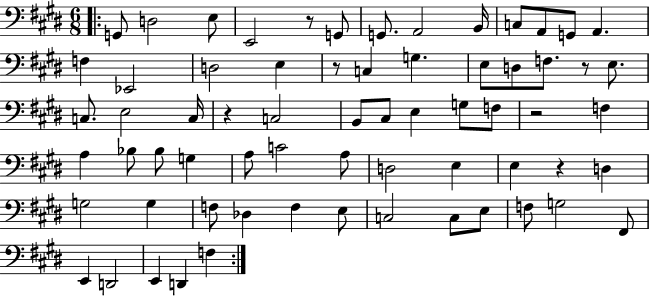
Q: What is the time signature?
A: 6/8